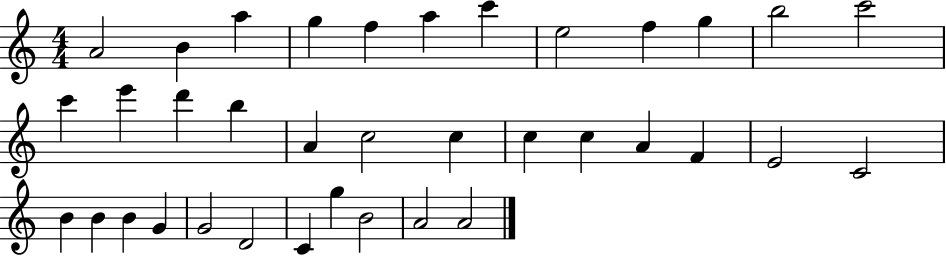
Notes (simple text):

A4/h B4/q A5/q G5/q F5/q A5/q C6/q E5/h F5/q G5/q B5/h C6/h C6/q E6/q D6/q B5/q A4/q C5/h C5/q C5/q C5/q A4/q F4/q E4/h C4/h B4/q B4/q B4/q G4/q G4/h D4/h C4/q G5/q B4/h A4/h A4/h